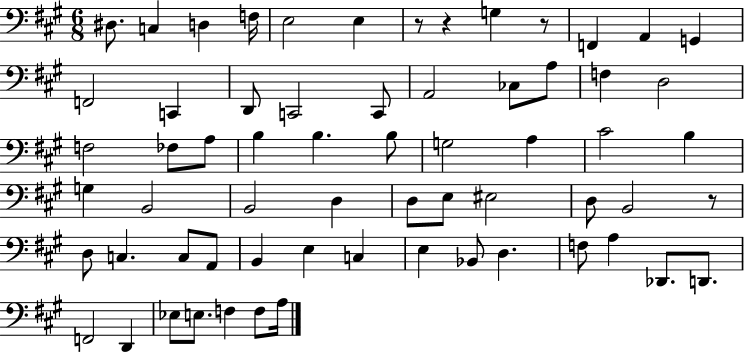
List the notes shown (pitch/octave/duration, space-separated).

D#3/e. C3/q D3/q F3/s E3/h E3/q R/e R/q G3/q R/e F2/q A2/q G2/q F2/h C2/q D2/e C2/h C2/e A2/h Cb3/e A3/e F3/q D3/h F3/h Fb3/e A3/e B3/q B3/q. B3/e G3/h A3/q C#4/h B3/q G3/q B2/h B2/h D3/q D3/e E3/e E#3/h D3/e B2/h R/e D3/e C3/q. C3/e A2/e B2/q E3/q C3/q E3/q Bb2/e D3/q. F3/e A3/q Db2/e. D2/e. F2/h D2/q Eb3/e E3/e. F3/q F3/e A3/s